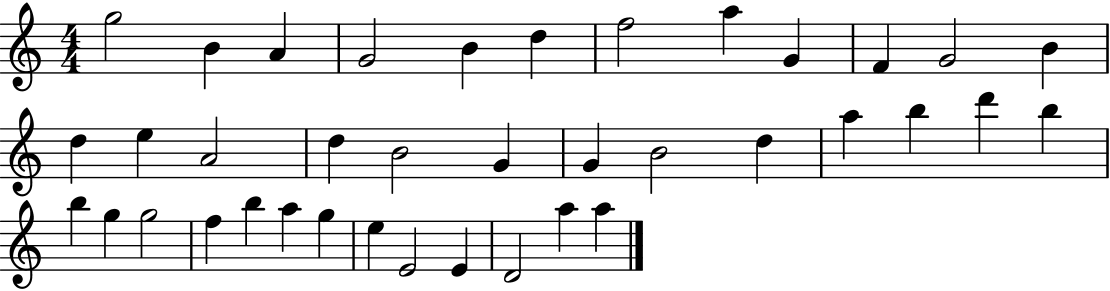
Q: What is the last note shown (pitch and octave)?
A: A5